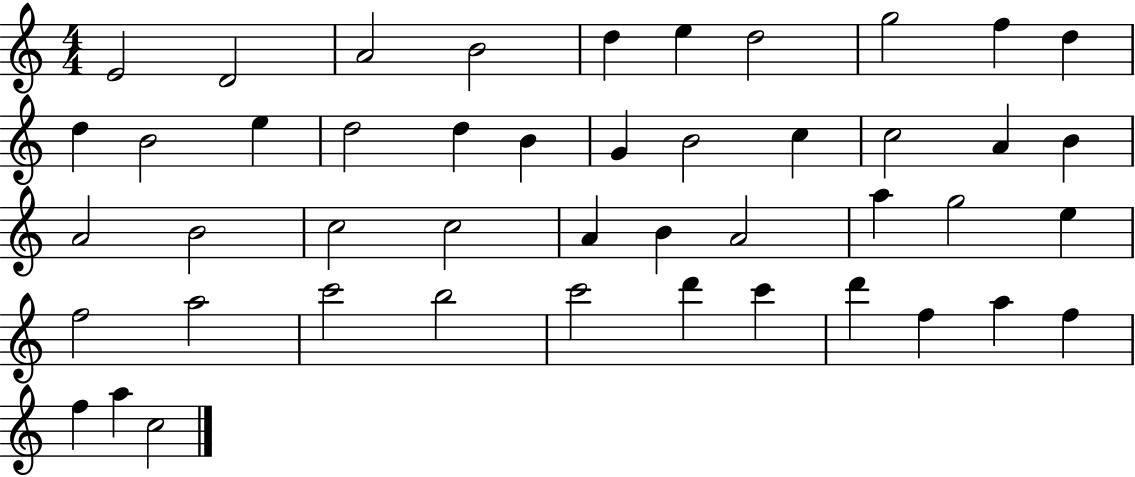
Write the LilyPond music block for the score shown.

{
  \clef treble
  \numericTimeSignature
  \time 4/4
  \key c \major
  e'2 d'2 | a'2 b'2 | d''4 e''4 d''2 | g''2 f''4 d''4 | \break d''4 b'2 e''4 | d''2 d''4 b'4 | g'4 b'2 c''4 | c''2 a'4 b'4 | \break a'2 b'2 | c''2 c''2 | a'4 b'4 a'2 | a''4 g''2 e''4 | \break f''2 a''2 | c'''2 b''2 | c'''2 d'''4 c'''4 | d'''4 f''4 a''4 f''4 | \break f''4 a''4 c''2 | \bar "|."
}